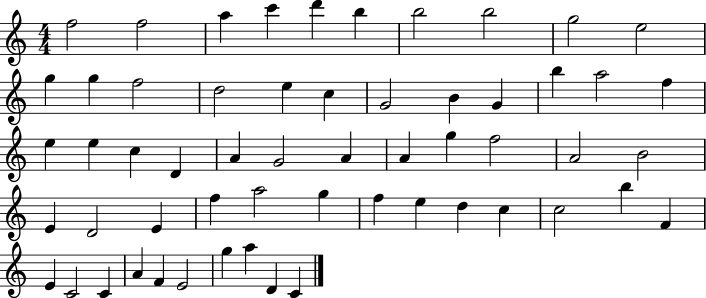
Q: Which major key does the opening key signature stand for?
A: C major